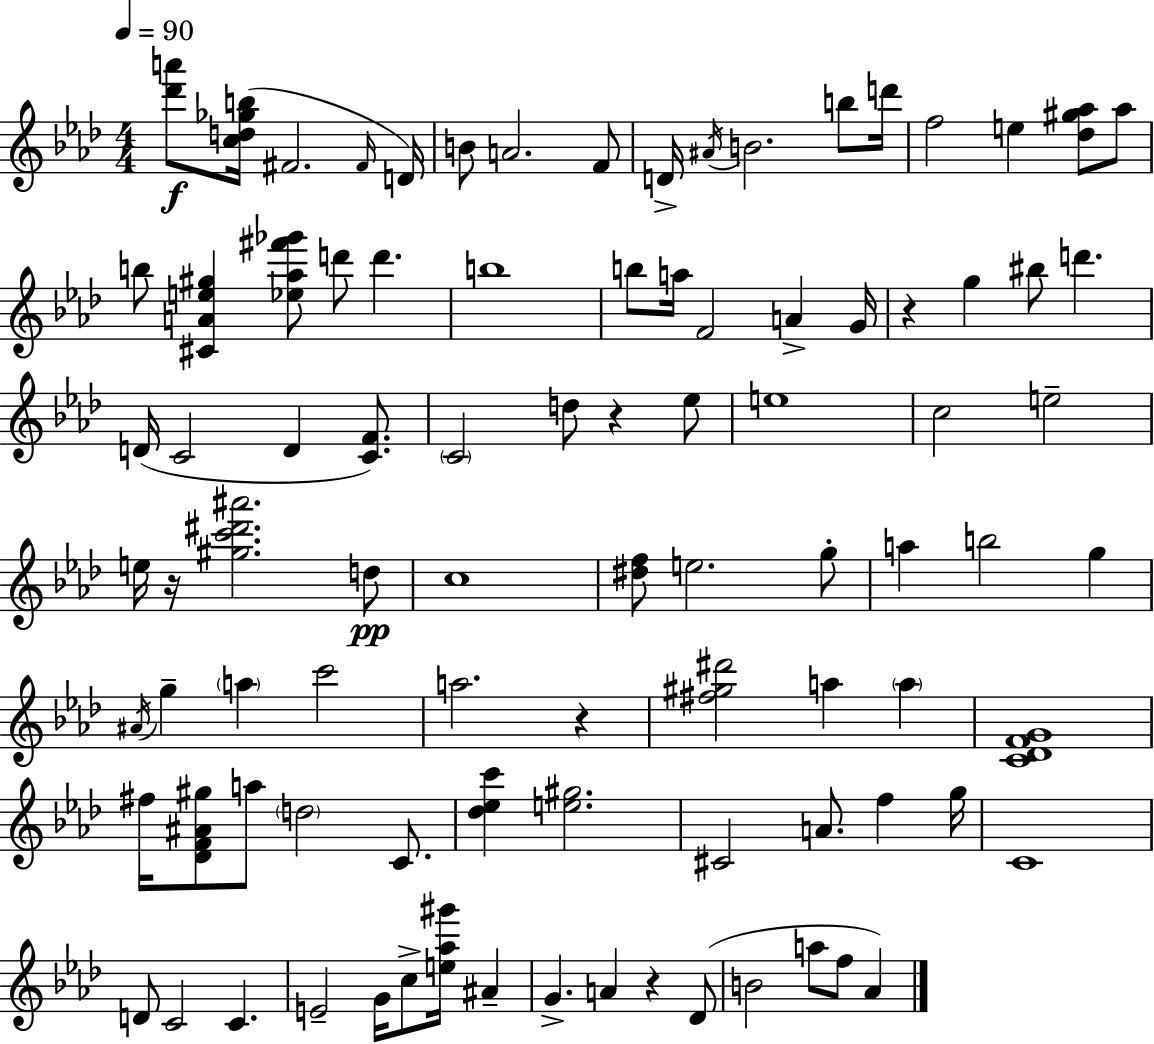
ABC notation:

X:1
T:
M:4/4
L:1/8
Q:1/4=90
K:Ab
!f![d'=a'] ([c=d_g=b]/2 ^F6 {^F/2} =D/2) | =B =A6 F | !accent!=D/2 {/^A/2} =B6 =b =d'/2 | f4 =e2 [d^ga] a |
=b [^C=A=e^g]2 [_e_a^f'_g'] =d' =d'3 | =b8 | =b =a/2 F4 !accent!=A2 G/2 | z2 g2 ^b =d'3 |
(=D/2 C4 =D2 [CF]3/2) | C4 =d z2 e | =e8 | c4 !tenuto!=e4 |
=e/2 z/2 [^gc'^d'^a']6 !pp!=d | c8 | [^df] =e6 .g | =a2 =b4 g2 |
{/^A/2} !tenuto!g2 =a2 c'4 | =a6 z2 | [^f^g^d']4 =a2 =a2 | [CDFG]8 |
^f/2 [D=F^A^g] =a =d4 C3/2 | [dec']2 [=e^g]6 | ^C4 =A3/2 f2 g/2 | C8 |
=D C4 C3 | !tenuto!=E4 G/2 !accent!c [=ea^g']/2 !tenuto!^A2 | !accent!G3 =A2 z2 (D | =B4 =a f _A2) |]